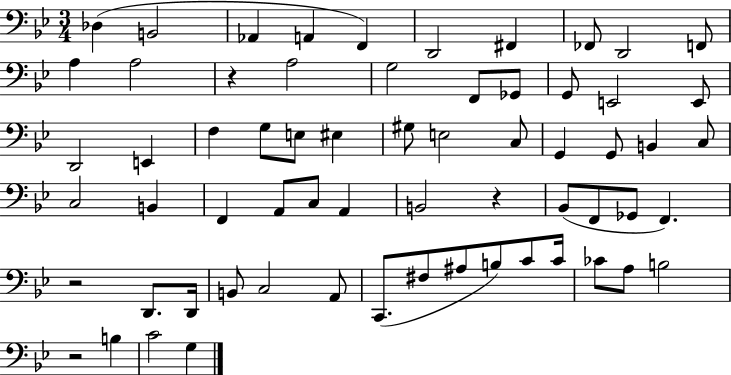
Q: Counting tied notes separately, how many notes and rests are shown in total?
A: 64